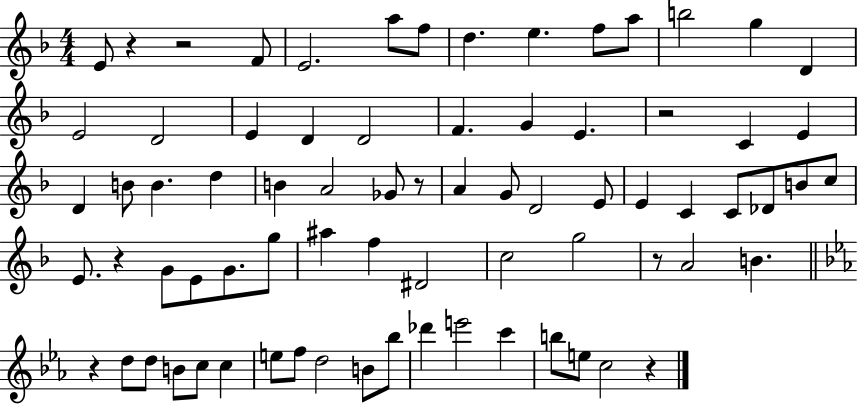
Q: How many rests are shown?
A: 8